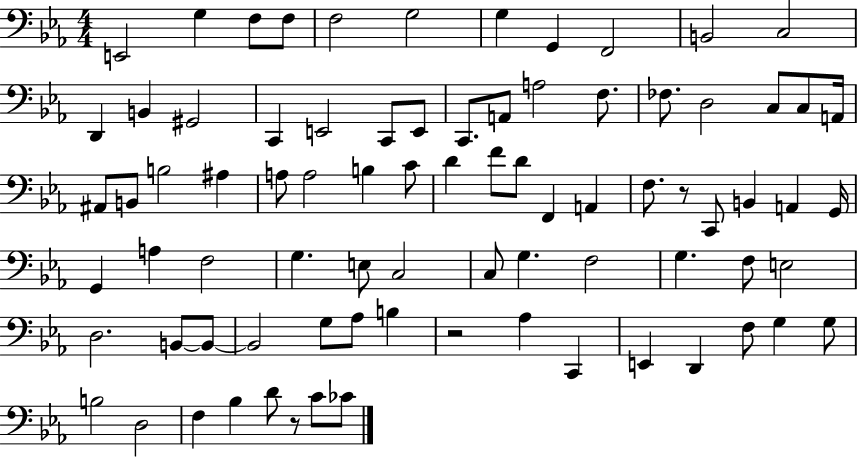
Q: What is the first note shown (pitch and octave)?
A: E2